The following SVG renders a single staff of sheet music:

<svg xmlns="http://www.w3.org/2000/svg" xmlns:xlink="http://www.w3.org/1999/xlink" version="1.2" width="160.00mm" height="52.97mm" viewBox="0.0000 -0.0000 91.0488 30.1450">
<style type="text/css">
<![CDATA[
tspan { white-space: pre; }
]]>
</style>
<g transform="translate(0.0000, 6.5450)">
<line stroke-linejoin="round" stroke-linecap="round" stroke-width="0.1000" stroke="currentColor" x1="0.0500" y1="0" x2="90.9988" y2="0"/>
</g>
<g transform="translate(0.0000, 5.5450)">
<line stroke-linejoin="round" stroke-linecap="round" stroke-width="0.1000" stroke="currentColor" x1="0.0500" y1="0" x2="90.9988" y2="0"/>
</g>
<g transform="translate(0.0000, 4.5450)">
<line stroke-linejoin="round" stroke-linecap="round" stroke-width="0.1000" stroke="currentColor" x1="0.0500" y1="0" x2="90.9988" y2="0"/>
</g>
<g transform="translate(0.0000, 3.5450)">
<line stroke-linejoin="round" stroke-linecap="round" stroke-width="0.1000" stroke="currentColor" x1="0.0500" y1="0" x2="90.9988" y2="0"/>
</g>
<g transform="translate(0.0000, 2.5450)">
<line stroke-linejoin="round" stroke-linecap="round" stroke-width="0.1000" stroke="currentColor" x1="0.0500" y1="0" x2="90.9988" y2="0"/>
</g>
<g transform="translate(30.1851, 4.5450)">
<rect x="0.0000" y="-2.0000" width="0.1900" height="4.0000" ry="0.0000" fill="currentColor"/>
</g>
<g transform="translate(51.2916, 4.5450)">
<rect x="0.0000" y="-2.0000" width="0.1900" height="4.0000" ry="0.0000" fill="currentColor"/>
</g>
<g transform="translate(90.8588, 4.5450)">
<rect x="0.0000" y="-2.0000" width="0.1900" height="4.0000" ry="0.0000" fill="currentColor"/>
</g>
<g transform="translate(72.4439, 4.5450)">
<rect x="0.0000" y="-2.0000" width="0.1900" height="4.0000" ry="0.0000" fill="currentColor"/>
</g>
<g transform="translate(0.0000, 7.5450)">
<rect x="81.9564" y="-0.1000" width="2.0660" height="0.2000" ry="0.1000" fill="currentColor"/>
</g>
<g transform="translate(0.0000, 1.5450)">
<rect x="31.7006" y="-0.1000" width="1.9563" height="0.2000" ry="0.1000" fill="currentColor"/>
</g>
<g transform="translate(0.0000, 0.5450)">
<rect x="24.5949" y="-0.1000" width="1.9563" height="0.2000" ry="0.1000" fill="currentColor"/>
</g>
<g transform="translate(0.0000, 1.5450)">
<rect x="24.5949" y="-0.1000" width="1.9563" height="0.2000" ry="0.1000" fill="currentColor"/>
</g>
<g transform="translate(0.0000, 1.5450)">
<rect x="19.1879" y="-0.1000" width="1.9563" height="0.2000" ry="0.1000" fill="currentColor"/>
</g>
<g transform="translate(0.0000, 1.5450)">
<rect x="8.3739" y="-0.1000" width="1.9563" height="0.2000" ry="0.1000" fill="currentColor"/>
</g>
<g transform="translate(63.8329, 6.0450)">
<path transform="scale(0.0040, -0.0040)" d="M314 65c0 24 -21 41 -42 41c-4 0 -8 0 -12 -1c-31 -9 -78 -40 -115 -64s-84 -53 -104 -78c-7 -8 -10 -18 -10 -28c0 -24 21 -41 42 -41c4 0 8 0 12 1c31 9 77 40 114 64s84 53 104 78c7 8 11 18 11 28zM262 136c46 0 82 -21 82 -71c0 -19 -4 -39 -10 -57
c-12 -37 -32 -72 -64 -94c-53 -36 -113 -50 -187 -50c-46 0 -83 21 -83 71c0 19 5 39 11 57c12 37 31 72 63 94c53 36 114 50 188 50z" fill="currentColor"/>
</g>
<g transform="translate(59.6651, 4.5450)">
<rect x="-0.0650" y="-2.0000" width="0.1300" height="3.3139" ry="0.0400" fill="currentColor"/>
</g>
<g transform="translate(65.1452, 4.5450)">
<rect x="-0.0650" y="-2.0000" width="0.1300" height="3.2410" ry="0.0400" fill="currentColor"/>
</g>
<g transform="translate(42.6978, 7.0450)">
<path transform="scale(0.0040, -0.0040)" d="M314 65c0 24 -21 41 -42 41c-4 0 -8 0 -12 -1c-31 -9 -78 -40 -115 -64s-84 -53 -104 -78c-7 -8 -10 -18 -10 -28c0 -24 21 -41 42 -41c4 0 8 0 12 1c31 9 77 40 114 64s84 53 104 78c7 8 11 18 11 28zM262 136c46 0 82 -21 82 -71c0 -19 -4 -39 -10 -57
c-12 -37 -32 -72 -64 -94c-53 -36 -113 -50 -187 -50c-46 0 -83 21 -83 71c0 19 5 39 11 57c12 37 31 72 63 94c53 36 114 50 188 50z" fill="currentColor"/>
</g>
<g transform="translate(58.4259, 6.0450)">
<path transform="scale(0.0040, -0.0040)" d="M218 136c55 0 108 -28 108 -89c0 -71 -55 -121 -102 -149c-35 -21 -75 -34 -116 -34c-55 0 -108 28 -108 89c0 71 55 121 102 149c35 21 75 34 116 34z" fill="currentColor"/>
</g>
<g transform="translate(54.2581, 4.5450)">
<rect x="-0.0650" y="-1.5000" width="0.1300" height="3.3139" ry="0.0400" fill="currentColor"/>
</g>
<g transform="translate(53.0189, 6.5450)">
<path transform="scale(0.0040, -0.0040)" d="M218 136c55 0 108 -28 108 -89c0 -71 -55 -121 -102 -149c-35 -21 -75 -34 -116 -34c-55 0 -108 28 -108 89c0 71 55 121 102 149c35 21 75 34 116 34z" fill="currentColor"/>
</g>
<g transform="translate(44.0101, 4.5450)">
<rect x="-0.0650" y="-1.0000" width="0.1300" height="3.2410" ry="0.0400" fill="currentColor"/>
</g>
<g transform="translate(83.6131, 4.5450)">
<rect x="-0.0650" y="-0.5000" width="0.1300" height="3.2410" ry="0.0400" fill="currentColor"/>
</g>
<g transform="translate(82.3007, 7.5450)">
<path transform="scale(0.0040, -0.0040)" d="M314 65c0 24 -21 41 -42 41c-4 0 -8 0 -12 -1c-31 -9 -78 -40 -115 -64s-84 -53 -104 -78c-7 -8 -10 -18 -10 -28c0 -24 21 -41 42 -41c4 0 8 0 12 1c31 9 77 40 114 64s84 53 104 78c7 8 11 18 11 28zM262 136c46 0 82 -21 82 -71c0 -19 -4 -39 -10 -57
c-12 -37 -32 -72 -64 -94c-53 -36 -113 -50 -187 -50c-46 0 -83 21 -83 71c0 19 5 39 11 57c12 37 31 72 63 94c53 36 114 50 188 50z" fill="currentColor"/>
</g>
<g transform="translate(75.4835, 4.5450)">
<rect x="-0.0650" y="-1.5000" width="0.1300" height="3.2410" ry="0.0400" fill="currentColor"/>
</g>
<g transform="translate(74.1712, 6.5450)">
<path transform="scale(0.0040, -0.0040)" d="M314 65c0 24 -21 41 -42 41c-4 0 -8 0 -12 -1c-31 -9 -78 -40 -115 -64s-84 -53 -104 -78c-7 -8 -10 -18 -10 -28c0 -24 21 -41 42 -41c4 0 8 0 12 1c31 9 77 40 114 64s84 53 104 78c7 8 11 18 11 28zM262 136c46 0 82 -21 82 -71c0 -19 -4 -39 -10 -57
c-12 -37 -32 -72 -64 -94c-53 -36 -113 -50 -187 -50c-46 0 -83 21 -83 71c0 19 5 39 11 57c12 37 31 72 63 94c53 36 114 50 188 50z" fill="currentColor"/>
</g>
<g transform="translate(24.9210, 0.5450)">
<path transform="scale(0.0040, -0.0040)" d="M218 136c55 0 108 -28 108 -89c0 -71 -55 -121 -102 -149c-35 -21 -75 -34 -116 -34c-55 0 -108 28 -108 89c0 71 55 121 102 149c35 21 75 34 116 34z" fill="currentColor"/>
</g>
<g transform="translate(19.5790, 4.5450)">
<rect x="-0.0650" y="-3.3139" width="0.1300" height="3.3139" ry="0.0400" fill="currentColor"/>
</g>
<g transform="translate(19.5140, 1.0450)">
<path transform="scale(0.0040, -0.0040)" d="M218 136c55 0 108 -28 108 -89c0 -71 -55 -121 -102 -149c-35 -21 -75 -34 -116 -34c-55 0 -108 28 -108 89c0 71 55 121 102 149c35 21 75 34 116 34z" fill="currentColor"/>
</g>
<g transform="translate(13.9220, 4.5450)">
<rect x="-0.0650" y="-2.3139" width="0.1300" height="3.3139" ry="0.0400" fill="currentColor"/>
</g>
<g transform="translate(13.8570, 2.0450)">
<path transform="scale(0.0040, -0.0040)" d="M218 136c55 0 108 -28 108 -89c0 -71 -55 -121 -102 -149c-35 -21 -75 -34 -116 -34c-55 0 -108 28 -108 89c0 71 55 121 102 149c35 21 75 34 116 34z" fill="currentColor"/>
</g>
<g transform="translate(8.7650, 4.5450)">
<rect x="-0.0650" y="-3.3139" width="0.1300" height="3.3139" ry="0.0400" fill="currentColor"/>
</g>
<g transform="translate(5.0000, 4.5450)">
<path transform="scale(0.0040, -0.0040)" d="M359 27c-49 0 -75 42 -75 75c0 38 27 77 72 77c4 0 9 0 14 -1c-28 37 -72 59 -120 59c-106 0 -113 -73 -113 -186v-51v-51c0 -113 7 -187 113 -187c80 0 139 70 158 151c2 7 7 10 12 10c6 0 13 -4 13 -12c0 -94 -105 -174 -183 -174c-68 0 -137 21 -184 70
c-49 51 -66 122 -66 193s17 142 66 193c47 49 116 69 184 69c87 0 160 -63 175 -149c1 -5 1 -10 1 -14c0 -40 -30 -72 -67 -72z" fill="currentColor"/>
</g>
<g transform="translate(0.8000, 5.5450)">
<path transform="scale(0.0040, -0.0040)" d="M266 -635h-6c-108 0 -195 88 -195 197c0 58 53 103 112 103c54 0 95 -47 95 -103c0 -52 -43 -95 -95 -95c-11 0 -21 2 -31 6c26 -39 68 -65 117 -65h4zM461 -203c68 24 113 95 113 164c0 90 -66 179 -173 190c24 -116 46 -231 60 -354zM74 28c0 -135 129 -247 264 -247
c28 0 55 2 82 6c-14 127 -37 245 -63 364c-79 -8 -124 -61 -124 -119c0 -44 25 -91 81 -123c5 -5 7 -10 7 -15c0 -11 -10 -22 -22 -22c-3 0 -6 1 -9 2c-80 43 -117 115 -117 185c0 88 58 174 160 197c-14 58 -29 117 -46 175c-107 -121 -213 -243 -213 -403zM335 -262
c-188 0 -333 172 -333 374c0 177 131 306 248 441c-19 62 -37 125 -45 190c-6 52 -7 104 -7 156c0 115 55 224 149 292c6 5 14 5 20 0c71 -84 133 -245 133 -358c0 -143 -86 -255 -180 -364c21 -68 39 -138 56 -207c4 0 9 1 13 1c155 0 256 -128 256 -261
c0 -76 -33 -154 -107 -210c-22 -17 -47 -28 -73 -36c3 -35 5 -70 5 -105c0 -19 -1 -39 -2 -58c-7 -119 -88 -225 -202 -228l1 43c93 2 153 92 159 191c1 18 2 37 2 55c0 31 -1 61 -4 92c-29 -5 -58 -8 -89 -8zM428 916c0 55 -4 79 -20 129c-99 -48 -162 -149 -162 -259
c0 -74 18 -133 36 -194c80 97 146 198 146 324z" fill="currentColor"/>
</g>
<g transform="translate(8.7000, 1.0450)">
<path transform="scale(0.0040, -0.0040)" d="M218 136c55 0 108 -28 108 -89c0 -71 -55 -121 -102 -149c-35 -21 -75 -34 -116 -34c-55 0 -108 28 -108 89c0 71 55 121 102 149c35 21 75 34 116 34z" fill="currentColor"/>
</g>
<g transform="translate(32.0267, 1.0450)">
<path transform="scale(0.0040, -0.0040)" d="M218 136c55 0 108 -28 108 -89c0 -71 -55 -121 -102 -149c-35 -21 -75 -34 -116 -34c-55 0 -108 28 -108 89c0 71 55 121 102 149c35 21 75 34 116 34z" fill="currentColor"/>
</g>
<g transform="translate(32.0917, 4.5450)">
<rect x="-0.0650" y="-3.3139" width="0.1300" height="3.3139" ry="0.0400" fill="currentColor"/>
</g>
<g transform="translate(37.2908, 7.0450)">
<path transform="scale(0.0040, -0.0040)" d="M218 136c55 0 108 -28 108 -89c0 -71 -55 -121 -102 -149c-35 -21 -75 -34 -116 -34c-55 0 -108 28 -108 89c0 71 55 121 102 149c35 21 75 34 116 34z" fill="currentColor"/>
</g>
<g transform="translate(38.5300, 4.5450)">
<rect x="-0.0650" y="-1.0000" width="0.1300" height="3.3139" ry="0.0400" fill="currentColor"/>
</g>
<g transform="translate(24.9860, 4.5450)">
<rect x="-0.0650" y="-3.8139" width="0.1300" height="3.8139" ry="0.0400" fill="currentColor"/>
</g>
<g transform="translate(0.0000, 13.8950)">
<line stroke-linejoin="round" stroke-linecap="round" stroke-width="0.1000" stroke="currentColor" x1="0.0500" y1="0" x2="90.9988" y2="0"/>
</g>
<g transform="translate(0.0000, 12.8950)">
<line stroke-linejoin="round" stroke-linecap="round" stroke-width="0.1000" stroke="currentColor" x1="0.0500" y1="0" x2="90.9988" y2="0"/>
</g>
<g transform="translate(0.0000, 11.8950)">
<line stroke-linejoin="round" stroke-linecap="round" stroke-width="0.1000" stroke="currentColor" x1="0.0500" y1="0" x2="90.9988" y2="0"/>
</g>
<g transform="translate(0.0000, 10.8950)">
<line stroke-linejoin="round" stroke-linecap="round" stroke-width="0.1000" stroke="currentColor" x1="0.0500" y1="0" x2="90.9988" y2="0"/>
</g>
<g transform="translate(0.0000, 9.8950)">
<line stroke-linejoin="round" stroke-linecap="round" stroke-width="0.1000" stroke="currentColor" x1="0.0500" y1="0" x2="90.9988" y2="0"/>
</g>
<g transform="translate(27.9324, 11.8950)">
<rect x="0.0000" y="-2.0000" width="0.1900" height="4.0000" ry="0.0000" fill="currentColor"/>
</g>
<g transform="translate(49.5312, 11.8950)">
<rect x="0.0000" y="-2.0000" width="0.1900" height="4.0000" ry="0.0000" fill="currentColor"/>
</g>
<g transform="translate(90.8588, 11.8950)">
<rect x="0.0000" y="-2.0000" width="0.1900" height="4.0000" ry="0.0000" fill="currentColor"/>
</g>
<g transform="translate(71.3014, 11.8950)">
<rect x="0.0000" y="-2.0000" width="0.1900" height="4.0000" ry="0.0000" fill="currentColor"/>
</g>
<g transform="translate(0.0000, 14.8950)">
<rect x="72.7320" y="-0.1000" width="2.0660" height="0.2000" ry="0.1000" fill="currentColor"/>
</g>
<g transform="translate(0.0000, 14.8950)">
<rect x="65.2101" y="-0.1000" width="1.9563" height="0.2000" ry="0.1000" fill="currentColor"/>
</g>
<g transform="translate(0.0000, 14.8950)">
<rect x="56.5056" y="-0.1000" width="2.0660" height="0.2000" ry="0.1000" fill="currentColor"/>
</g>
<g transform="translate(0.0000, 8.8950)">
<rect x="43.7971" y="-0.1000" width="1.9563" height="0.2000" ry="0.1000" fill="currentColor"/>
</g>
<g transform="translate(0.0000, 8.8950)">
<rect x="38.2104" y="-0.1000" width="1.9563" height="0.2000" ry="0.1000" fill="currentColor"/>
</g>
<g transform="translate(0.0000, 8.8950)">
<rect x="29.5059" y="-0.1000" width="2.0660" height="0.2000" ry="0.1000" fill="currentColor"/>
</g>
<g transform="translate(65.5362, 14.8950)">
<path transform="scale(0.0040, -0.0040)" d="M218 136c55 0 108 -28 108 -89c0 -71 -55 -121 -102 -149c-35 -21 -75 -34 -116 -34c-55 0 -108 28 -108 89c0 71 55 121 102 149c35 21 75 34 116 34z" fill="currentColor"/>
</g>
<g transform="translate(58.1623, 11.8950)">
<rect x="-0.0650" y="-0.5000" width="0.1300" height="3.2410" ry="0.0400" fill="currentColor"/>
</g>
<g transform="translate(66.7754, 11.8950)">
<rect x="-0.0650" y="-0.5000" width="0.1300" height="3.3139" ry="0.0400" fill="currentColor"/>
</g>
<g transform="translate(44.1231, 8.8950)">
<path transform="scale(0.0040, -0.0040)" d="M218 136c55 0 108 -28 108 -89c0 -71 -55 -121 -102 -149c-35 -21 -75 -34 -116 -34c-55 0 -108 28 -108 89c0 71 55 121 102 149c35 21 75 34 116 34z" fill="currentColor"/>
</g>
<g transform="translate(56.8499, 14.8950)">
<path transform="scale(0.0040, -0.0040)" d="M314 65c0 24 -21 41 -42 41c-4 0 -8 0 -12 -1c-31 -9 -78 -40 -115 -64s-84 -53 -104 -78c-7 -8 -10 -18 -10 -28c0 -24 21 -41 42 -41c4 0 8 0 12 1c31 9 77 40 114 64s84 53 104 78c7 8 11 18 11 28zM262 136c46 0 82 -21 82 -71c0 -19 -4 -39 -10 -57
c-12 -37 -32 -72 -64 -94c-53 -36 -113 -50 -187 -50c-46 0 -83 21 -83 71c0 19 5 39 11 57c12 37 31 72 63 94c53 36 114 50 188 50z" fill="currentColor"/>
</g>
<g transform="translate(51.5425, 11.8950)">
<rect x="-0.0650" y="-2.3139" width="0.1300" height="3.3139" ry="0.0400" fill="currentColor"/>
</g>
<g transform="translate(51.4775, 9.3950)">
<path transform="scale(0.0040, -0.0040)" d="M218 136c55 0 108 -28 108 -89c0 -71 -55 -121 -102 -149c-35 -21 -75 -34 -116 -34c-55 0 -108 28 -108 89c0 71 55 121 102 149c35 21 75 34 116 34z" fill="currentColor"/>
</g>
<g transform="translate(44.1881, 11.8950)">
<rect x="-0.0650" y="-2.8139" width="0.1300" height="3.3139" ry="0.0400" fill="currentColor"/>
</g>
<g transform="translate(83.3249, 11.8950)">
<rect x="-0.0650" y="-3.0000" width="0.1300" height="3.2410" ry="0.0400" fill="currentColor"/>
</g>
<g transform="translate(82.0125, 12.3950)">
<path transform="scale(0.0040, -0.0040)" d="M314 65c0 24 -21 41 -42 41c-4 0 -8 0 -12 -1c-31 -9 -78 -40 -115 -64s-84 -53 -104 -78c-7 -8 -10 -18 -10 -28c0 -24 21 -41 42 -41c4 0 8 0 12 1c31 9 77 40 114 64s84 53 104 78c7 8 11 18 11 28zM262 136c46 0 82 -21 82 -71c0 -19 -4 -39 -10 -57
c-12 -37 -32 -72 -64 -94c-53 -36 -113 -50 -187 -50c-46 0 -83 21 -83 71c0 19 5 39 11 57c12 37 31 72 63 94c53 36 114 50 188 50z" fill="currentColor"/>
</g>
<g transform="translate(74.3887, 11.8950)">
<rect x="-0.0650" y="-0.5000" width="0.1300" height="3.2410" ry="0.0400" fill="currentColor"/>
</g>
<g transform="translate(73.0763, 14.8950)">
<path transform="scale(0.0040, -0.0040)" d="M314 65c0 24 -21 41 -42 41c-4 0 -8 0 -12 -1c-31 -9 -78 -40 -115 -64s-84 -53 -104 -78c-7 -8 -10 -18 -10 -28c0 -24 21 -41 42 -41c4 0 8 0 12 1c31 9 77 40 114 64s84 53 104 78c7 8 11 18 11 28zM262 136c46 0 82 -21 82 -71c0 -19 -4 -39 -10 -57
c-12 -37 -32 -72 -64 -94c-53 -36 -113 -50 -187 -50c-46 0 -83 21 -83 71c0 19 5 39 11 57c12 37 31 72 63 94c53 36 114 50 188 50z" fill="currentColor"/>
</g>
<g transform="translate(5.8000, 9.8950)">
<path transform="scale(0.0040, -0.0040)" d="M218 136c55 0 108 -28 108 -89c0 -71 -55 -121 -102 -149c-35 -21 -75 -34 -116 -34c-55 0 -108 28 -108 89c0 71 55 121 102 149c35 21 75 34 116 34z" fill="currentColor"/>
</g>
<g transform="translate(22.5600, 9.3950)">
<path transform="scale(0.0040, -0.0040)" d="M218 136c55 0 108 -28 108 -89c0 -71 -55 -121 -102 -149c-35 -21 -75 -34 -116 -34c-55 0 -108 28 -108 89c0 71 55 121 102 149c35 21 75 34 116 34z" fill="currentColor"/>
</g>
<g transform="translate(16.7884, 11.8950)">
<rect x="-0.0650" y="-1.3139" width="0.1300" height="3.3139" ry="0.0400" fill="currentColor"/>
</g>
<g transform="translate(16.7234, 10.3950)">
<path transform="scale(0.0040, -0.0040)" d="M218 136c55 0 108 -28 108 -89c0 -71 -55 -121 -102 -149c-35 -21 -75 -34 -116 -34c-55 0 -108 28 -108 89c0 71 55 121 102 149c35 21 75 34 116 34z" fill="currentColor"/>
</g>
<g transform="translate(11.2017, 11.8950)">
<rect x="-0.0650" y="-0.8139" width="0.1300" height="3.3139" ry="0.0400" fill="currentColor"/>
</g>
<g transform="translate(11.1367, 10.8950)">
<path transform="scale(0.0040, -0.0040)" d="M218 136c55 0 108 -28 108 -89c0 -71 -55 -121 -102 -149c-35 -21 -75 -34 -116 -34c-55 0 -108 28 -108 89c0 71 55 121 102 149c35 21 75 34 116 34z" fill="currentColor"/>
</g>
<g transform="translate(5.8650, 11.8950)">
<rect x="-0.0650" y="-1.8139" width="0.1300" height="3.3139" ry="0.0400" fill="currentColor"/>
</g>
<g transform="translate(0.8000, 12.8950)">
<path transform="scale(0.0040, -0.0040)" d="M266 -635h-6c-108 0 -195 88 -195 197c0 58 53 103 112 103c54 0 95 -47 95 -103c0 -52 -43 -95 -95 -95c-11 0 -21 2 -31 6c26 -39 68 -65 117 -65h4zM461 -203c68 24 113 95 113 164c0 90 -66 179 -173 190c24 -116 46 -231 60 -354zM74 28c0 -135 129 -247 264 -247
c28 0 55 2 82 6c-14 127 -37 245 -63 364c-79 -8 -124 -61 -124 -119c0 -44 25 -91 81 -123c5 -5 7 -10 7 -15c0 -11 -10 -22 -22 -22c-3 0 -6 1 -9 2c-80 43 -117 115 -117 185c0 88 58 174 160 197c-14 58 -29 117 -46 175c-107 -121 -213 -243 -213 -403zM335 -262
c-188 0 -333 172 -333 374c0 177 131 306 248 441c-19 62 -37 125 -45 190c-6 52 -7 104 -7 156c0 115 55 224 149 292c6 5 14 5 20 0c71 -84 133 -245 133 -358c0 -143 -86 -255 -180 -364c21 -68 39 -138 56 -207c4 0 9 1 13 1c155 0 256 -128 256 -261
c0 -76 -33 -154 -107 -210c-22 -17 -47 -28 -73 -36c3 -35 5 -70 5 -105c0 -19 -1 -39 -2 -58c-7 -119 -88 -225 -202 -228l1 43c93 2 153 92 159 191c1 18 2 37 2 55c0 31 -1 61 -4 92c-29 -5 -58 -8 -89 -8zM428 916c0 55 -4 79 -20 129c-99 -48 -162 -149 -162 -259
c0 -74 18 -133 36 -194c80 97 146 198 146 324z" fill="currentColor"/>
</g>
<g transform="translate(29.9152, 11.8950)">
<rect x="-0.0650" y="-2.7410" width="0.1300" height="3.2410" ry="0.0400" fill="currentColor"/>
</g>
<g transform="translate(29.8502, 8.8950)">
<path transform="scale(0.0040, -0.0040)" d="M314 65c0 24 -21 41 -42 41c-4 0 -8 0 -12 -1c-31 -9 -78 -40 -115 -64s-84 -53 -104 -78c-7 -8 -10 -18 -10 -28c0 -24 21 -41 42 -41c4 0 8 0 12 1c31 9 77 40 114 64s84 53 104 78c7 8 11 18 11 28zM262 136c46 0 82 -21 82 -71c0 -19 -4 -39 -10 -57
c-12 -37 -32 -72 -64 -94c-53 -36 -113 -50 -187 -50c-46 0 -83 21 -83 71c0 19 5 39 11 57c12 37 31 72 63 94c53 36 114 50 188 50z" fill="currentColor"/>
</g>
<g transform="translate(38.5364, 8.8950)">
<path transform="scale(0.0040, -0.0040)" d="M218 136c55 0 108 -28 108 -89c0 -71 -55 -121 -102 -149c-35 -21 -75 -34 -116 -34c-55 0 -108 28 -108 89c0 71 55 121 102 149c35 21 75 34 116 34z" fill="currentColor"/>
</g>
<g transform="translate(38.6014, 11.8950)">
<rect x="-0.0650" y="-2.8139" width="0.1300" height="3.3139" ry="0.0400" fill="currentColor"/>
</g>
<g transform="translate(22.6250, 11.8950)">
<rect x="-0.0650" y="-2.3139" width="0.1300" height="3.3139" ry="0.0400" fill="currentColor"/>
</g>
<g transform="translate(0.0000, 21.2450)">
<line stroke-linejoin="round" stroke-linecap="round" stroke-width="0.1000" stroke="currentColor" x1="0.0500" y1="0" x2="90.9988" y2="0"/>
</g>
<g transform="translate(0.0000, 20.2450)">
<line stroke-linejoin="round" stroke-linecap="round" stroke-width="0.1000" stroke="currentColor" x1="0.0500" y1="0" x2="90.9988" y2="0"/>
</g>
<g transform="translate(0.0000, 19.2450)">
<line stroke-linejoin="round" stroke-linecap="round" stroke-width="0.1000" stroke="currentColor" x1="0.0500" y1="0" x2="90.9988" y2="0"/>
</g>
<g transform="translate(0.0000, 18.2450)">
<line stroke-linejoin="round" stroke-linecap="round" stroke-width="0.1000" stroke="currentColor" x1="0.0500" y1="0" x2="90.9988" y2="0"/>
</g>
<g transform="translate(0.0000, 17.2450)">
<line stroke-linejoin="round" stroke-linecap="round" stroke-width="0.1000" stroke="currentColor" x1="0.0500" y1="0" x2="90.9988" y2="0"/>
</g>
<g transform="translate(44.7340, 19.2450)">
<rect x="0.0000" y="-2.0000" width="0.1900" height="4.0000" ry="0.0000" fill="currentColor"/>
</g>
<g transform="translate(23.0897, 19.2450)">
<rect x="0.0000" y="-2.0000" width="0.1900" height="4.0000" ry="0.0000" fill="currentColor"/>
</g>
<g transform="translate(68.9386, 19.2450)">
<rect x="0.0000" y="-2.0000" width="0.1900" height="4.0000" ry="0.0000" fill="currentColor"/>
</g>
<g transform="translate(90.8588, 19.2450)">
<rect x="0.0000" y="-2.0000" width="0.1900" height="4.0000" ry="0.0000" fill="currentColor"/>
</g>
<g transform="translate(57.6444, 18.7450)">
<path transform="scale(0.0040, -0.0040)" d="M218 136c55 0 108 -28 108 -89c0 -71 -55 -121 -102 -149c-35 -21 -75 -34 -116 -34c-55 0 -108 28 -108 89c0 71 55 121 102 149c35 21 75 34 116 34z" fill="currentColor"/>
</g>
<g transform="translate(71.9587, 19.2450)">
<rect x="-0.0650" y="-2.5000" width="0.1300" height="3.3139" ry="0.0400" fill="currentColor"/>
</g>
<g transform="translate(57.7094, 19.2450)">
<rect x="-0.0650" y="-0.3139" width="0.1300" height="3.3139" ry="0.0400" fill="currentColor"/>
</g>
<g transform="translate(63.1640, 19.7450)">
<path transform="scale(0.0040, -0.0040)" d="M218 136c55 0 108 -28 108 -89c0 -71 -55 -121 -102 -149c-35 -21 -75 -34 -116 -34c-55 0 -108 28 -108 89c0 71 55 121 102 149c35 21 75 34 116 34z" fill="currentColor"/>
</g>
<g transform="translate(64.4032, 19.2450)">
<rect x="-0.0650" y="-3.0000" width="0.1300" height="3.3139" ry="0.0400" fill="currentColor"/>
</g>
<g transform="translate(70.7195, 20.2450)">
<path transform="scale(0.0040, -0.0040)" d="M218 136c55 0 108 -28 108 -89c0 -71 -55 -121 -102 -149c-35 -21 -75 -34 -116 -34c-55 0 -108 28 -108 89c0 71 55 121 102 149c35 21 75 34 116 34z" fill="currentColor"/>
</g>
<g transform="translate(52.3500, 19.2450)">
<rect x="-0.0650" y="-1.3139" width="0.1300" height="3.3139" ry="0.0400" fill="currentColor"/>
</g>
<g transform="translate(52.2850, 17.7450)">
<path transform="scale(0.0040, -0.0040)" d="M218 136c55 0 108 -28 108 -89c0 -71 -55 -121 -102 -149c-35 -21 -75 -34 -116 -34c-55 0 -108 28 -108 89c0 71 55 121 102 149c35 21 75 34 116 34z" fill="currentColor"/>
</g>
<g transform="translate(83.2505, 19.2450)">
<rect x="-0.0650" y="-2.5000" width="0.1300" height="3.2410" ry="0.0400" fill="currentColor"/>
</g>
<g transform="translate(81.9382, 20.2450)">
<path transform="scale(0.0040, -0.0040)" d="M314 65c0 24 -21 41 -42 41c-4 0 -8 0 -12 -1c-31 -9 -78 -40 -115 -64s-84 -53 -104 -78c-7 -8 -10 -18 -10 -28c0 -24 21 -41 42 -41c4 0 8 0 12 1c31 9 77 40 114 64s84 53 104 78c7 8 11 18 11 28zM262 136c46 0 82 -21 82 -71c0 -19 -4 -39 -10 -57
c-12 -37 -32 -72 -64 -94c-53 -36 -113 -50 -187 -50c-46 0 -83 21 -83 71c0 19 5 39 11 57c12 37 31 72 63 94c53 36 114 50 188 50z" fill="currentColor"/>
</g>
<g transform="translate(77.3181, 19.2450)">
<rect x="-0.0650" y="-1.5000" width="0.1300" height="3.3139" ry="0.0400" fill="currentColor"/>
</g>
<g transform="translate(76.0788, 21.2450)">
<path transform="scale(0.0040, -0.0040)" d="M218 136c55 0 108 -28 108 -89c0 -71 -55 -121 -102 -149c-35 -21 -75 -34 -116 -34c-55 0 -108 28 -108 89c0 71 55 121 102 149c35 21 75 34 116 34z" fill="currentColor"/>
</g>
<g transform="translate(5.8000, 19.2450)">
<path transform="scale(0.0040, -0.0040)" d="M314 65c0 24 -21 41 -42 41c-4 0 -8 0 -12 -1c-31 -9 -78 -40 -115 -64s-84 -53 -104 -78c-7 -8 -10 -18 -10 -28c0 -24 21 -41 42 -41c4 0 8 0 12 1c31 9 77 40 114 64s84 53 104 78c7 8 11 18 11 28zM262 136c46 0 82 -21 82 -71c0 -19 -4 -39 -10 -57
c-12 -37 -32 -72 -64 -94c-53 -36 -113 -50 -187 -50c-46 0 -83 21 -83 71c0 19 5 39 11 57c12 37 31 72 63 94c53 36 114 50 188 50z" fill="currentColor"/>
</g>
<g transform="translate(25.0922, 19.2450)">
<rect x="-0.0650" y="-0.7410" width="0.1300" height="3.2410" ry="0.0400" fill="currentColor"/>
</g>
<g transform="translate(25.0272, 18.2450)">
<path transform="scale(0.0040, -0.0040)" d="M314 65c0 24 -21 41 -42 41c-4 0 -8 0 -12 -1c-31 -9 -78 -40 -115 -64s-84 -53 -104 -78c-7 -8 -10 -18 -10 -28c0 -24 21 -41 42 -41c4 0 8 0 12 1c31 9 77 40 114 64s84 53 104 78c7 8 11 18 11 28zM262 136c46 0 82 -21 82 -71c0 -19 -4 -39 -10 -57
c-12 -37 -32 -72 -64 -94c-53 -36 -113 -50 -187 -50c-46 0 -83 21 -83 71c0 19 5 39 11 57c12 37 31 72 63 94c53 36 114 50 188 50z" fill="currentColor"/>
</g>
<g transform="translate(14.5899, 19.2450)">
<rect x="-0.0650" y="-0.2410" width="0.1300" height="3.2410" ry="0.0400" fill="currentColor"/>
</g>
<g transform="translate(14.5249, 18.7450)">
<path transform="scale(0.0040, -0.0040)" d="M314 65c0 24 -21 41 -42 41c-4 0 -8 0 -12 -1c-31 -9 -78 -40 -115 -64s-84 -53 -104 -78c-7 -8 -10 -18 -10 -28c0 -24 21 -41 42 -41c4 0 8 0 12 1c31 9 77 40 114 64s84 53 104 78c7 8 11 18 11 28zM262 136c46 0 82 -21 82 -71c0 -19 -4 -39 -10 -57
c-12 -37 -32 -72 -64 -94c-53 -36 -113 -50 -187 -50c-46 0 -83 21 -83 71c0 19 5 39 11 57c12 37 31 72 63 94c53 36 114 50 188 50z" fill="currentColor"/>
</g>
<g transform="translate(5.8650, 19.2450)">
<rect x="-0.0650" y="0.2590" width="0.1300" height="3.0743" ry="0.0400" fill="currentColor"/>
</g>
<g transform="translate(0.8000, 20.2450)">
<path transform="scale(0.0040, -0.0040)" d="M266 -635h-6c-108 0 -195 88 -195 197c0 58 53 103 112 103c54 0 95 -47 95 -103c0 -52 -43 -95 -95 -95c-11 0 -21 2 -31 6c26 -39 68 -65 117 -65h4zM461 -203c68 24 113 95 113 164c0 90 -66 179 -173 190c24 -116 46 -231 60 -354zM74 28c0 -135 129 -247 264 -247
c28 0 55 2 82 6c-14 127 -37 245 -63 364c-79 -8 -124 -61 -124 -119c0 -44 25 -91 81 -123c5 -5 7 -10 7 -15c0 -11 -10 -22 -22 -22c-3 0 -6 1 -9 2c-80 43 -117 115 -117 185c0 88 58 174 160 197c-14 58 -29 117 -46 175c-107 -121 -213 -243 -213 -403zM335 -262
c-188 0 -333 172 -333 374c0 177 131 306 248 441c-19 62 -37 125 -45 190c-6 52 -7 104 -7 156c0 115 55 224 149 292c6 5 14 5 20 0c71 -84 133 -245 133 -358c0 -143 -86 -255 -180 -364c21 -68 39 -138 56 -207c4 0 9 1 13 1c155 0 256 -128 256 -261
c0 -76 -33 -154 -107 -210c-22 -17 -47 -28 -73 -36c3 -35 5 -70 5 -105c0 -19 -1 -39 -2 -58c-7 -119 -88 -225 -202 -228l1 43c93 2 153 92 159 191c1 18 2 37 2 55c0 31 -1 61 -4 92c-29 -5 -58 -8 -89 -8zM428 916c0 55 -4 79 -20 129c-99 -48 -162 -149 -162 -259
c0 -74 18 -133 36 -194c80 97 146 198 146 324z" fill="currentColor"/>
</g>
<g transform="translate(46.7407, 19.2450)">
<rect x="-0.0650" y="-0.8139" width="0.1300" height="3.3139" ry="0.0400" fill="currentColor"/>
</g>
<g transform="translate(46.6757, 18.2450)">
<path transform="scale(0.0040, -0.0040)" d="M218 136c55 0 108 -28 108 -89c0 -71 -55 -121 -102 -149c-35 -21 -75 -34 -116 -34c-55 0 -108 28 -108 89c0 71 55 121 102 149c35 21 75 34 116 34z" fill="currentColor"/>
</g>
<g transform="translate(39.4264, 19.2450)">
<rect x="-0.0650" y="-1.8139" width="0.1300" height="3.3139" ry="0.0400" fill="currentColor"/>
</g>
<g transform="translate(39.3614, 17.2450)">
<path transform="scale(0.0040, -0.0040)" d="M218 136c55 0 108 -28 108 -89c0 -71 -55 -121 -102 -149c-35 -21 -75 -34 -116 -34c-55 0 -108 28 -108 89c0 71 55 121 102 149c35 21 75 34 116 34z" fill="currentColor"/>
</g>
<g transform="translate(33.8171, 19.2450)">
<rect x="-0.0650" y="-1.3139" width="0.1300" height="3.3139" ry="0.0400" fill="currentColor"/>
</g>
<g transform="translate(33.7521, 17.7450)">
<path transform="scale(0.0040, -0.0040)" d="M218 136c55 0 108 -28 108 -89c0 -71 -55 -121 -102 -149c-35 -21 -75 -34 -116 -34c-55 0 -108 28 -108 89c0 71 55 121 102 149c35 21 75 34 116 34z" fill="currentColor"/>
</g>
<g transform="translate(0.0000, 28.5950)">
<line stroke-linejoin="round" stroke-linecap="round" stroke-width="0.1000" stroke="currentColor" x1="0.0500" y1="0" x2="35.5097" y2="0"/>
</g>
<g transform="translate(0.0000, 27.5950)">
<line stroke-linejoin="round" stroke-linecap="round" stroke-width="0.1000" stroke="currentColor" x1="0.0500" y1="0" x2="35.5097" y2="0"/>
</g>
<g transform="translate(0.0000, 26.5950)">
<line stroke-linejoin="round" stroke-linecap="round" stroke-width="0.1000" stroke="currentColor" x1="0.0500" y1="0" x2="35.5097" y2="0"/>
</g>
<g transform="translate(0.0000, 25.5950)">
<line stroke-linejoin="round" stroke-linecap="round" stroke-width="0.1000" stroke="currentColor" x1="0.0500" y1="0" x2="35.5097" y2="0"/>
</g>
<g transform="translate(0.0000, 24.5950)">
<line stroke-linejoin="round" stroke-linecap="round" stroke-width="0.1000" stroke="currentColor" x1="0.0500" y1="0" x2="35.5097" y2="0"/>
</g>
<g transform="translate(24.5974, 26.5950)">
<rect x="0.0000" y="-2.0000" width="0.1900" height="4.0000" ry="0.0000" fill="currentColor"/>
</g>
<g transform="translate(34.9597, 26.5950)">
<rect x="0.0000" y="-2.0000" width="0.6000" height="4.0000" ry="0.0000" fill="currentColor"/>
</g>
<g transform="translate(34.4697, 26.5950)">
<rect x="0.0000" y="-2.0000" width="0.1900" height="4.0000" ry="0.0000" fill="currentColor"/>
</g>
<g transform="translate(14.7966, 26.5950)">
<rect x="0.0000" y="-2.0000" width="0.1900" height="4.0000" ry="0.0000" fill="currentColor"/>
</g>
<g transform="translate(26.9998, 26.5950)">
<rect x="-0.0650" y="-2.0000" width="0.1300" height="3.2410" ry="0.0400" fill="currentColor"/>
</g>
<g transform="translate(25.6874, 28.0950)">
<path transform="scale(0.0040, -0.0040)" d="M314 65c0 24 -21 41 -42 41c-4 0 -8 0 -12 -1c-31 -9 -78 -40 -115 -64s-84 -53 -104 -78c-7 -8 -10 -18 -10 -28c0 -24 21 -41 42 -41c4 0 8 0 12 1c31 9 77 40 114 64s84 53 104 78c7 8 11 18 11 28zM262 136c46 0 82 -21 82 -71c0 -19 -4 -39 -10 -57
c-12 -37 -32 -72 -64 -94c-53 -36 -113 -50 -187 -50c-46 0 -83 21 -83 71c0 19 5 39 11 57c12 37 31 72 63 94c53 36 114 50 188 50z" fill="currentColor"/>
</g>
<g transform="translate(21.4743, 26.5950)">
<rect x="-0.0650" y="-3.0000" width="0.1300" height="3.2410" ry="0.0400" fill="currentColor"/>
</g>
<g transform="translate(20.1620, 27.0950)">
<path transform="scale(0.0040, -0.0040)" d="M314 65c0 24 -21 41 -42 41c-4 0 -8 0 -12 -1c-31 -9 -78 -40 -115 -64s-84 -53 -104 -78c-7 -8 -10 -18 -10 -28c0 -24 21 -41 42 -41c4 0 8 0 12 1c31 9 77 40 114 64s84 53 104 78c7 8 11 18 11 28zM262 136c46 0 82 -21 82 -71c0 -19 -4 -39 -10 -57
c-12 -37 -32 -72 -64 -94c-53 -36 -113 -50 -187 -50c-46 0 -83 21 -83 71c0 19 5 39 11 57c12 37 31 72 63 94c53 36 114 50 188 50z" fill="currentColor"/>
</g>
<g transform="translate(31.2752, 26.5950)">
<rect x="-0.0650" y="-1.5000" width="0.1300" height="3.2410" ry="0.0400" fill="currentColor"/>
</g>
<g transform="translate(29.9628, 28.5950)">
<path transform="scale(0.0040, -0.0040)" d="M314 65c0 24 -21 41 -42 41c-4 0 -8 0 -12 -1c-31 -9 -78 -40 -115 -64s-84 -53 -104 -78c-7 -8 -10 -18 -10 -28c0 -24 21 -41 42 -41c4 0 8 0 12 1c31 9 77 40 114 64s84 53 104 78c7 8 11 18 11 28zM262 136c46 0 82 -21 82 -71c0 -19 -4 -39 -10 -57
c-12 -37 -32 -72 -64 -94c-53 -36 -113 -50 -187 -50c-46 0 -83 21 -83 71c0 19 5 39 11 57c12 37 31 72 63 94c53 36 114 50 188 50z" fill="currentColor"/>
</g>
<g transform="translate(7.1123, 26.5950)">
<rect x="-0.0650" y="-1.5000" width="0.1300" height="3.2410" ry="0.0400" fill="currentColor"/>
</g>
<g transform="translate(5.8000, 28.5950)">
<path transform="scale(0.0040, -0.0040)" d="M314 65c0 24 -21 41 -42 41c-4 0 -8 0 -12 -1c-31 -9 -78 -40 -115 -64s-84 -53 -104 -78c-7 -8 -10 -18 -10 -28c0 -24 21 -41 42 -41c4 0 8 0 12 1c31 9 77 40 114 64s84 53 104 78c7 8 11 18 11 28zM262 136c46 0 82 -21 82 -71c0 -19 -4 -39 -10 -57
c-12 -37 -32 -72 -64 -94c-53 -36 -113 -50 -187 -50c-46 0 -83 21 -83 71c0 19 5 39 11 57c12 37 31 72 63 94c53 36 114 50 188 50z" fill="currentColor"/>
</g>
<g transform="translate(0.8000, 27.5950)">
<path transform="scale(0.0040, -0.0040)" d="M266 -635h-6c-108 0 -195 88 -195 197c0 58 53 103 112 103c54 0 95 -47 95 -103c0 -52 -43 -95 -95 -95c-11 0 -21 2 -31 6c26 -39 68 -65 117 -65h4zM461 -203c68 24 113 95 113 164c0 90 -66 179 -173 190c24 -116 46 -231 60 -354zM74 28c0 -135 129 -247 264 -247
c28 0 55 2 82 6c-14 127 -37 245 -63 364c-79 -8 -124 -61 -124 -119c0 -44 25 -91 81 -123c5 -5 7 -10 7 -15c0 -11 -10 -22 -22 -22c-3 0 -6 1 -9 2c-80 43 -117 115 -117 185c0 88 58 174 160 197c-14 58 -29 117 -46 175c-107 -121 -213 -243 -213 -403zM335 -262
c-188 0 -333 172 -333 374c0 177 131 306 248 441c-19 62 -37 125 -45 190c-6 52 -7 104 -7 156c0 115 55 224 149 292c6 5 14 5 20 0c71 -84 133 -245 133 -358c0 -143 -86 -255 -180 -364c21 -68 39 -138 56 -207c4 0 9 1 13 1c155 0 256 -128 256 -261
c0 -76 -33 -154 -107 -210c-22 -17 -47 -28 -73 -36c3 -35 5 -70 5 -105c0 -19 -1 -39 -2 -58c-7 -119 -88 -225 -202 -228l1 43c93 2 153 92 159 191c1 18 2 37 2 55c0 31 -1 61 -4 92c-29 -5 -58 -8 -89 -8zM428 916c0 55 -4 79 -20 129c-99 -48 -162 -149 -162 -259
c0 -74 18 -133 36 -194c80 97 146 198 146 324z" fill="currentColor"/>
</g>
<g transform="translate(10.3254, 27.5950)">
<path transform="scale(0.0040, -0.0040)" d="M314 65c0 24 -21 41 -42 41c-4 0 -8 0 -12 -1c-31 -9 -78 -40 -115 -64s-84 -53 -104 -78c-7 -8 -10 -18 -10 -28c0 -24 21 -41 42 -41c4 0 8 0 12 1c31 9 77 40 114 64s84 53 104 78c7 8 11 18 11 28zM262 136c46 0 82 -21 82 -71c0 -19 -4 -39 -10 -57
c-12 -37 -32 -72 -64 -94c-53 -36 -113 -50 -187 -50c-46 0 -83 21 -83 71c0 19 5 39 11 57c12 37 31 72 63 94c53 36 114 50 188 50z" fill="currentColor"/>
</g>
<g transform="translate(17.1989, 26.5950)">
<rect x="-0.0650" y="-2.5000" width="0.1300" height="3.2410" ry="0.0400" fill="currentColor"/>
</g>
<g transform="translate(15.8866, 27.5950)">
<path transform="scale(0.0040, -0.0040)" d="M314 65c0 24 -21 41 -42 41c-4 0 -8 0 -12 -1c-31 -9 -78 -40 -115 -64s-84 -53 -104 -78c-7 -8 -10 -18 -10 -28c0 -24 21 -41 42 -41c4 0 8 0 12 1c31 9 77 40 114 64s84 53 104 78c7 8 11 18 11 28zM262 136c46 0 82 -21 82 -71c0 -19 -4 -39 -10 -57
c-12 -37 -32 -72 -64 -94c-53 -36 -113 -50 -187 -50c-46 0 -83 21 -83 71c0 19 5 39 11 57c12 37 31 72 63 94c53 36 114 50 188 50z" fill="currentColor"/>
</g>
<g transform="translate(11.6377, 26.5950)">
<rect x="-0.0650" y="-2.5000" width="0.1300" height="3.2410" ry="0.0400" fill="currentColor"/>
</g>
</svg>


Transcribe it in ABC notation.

X:1
T:
M:C
L:1/8
K:C
b2 g2 b2 c'2 | b2 D2 D4 | E2 F2 F4 | E4 C4 |
f2 d2 e2 g2 | a4 a2 a2 | g2 C4 C2 | C4 A4 |
B4 c4 | d4 e2 f2 | d2 e2 c2 A2 | G2 E2 G4 |
E4 G4 | G4 A4 | F4 E4 |]